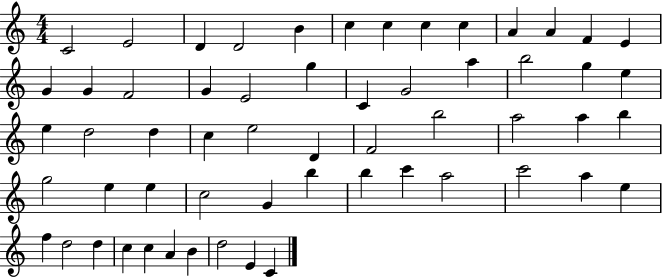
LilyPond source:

{
  \clef treble
  \numericTimeSignature
  \time 4/4
  \key c \major
  c'2 e'2 | d'4 d'2 b'4 | c''4 c''4 c''4 c''4 | a'4 a'4 f'4 e'4 | \break g'4 g'4 f'2 | g'4 e'2 g''4 | c'4 g'2 a''4 | b''2 g''4 e''4 | \break e''4 d''2 d''4 | c''4 e''2 d'4 | f'2 b''2 | a''2 a''4 b''4 | \break g''2 e''4 e''4 | c''2 g'4 b''4 | b''4 c'''4 a''2 | c'''2 a''4 e''4 | \break f''4 d''2 d''4 | c''4 c''4 a'4 b'4 | d''2 e'4 c'4 | \bar "|."
}